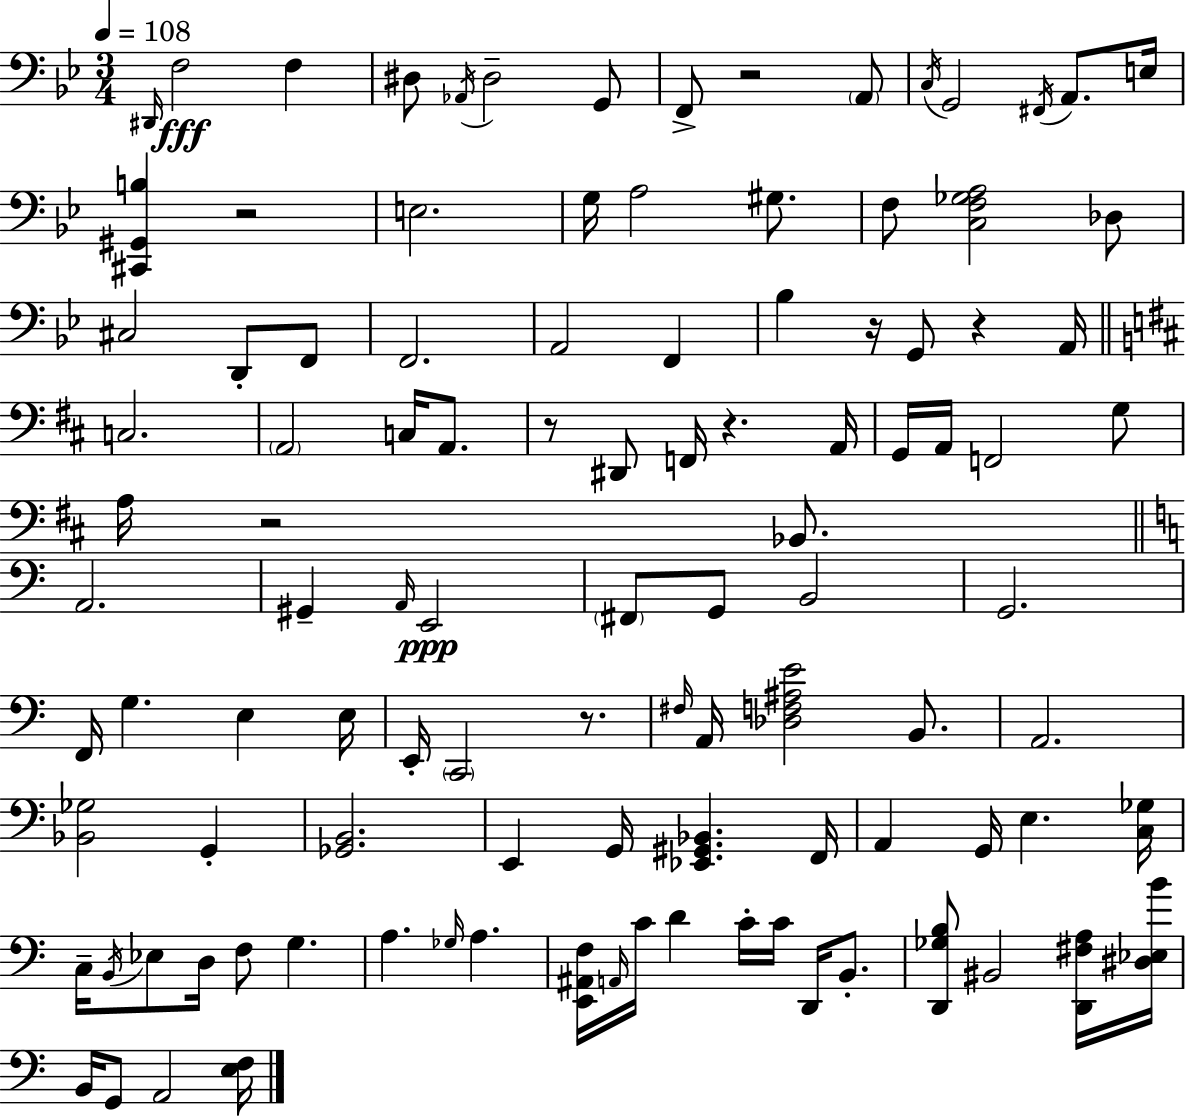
X:1
T:
M:3/4
L:1/8
Q:1/4=108
K:Gm clef=bass
{^D,,/2} !fff!F,4 F,2 | ^D, {/_A,,/2} !tenuto!^D,4 G,, | !accent!F,, z4 A,, | {/C,/2} G,,4 {/^F,,/2} A,,3/2 =E,/2 |
[^C,,^G,,=B,]2 z4 | =E,6 | G,/2 A,4 ^G,3/2 | F, [C,F,_G,A,]4 _D, |
^C,4 .D,, F,, | F,,6 | A,,4 F,,2 | B,2 z/2 G,, z2 A,,/2 ||
K:Bm clef=bass
=C,6 | A,,4 =C,/2 A,,3/2 | z ^D,, =F,,/2 z3 A,,/2 | G,,/2 A,,/2 =F,,4 G, |
A,/2 z4 _B,,3/2 ||
K:C clef=bass
A,,6 | !tenuto!^G,,2 {A,,/2} !ppp!E,,4 | ^F,, G,, B,,4 | G,,6 |
F,,/2 G,3 E,2 E,/2 | .E,,/2 C,,4 z3/2 | {^F,/2} A,,/2 [_D,=F,^A,E]4 B,,3/2 | A,,6 |
[_B,,_G,]4 .=G,,2 | [_G,,B,,]6 | E,,2 G,,/2 [_E,,^G,,_B,,]3 F,,/2 | A,,2 G,,/2 E,3 [C,_G,]/2 |
!tenuto!C,/2 {/B,,/2} _E, D,/2 F, G,3 | A,3 {_G,/2} A,3 | [E,,^A,,F,]/2 {=A,,/2} C/2 D2 .C/2 C/2 D,,/2 .B,,3/2 | [D,,_G,B,] ^B,,4 [D,,^F,A,]/2 [^D,_E,=B]/2 |
B,,/2 G,, A,,4 [E,F,]/2 |]